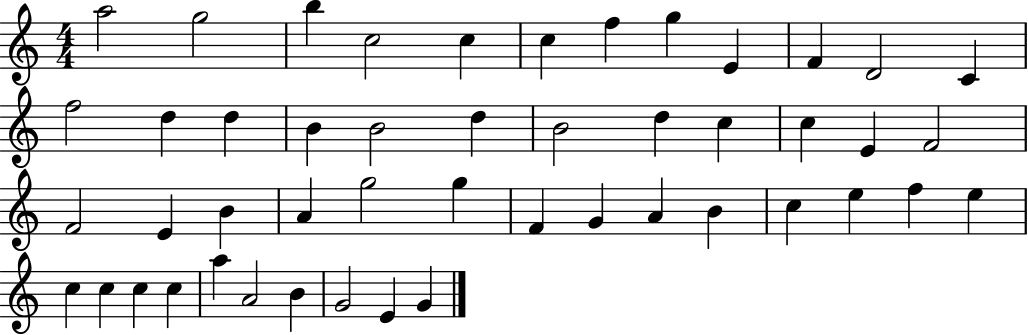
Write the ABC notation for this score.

X:1
T:
M:4/4
L:1/8
K:C
a4 g4 | b2 c4 c2 | c2 f2 g2 E2 | F2 D4 C2 |
f4 d2 d2 | B2 B4 d2 | B4 d2 c2 | c2 E2 F4 |
F4 E2 B2 | A2 g4 g2 | F2 G2 A2 B2 | c2 e2 f2 e2 |
c2 c2 c2 c2 | a2 A4 B2 | G4 E2 G2 |]